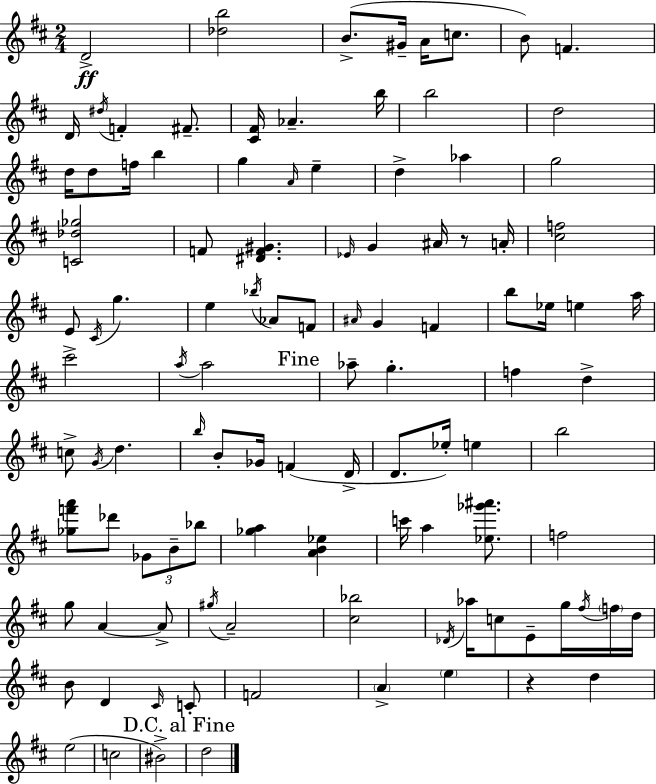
{
  \clef treble
  \numericTimeSignature
  \time 2/4
  \key d \major
  d'2->\ff | <des'' b''>2 | b'8.->( gis'16-- a'16 c''8. | b'8) f'4. | \break d'16 \acciaccatura { dis''16 } f'4-. fis'8.-- | <cis' fis'>16 aes'4.-- b''16 | b''2 | d''2 | \break d''16 d''8 f''16 b''4 | g''4 \grace { a'16 } e''4-- | d''4-> aes''4 | g''2 | \break <c' des'' ges''>2 | f'8 <dis' f' gis'>4. | \grace { ees'16 } g'4 ais'16 r8 a'16-. | <cis'' f''>2 | \break e'8 \acciaccatura { cis'16 } g''4. | e''4 \acciaccatura { bes''16 } aes'8 f'8 | \grace { ais'16 } g'4 f'4 | b''8 ees''16 e''4 a''16 | \break cis'''2-> | \acciaccatura { a''16 } a''2 | \once \override Score.RehearsalMark.break-visibility = #begin-of-line-invisible \once \override Score.RehearsalMark.self-alignment-X = #RIGHT \mark "Fine" aes''8-- g''4.-. | f''4 d''4-> | \break c''8-> \acciaccatura { g'16 } d''4. | \grace { b''16 } b'8-. ges'16 f'4( d'16-> | d'8. ees''16-.) e''4 | b''2 | \break <ges'' f''' a'''>8 des'''8 \tuplet 3/2 { ges'8 b'8-- bes''8 } | <ges'' a''>4 <a' b' ees''>4 | c'''16 a''4 <ees'' ges''' ais'''>8. | f''2 | \break g''8 a'4~ a'8-> | \acciaccatura { gis''16 } a'2-- | <cis'' bes''>2 | \acciaccatura { des'16 } aes''16 c''8 e'8-- g''16 \acciaccatura { fis''16 } \parenthesize f''16 d''16 | \break b'8 d'4 \grace { cis'16 } c'8-. | f'2 | \parenthesize a'4-> \parenthesize e''4 | r4 d''4 | \break e''2( | c''2 | bis'2->) | d''2 | \break \once \override Score.RehearsalMark.break-visibility = #begin-of-line-invisible \once \override Score.RehearsalMark.self-alignment-X = #RIGHT \mark "D.C. al Fine" \bar "|."
}